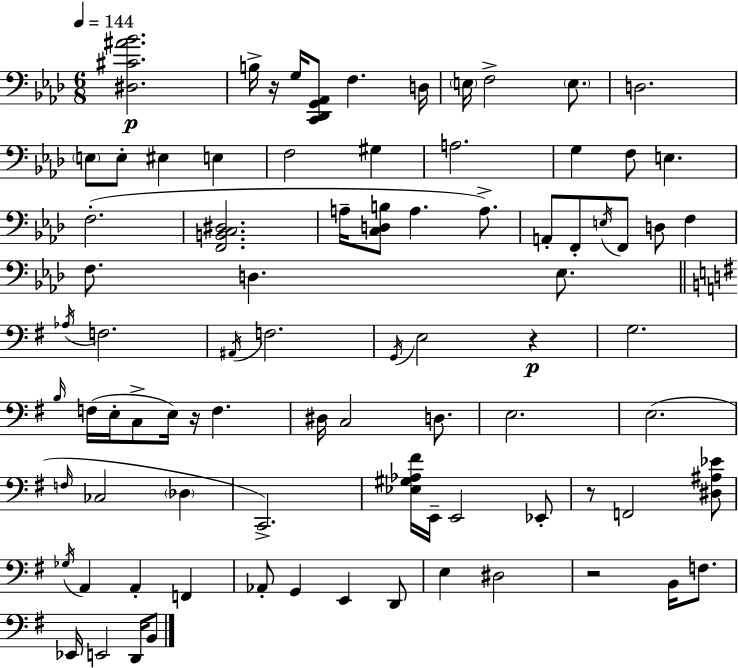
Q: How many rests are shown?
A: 5